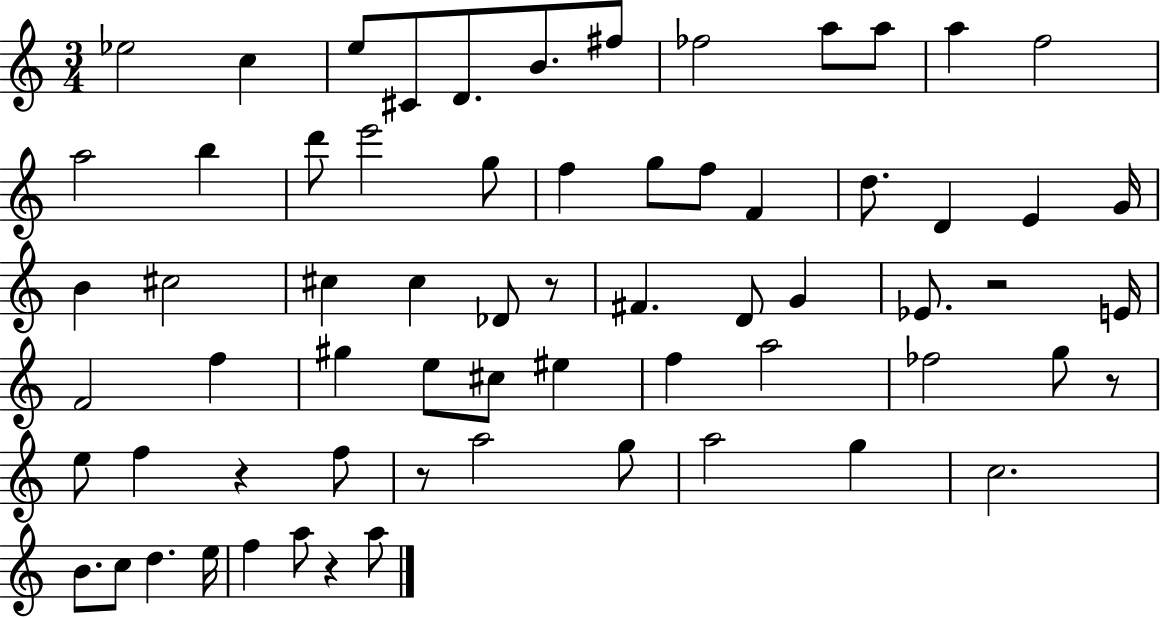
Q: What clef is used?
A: treble